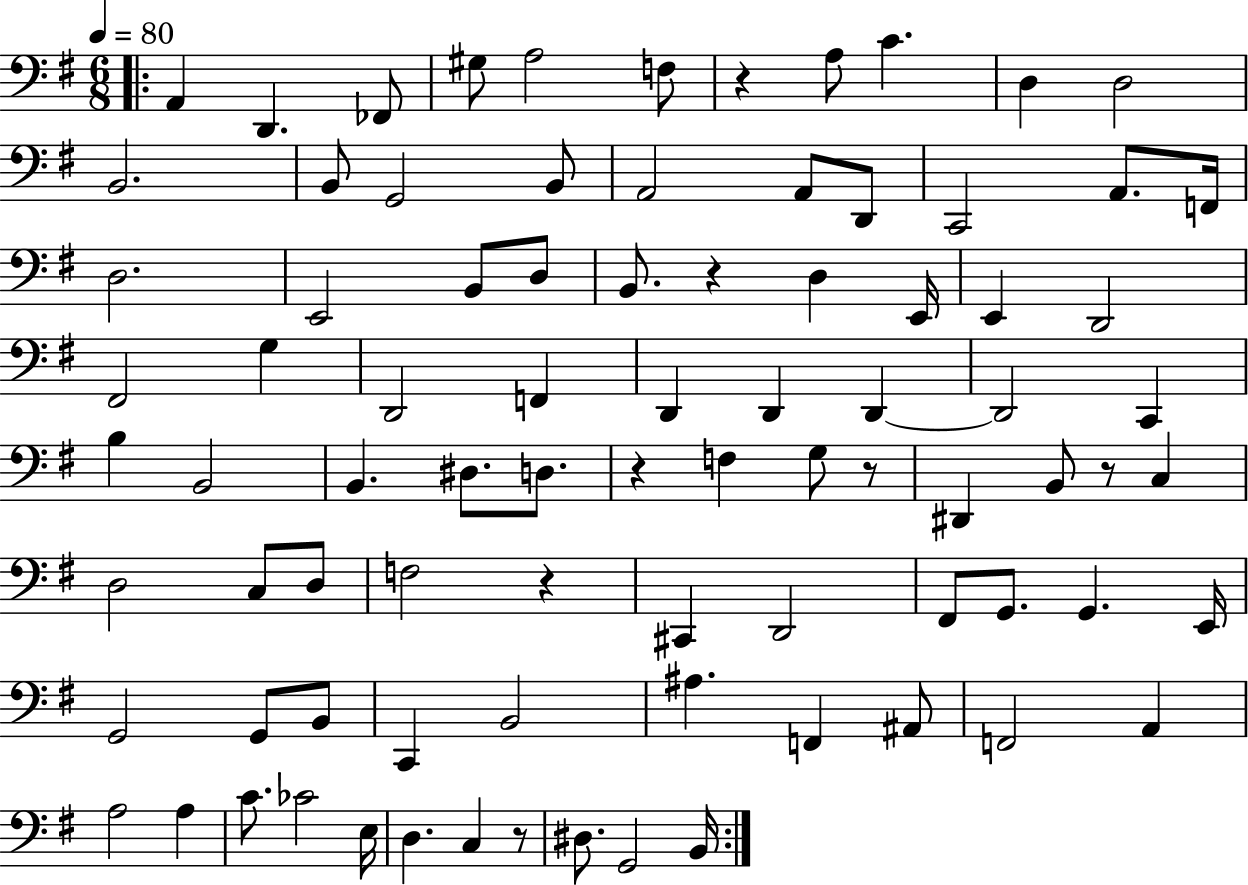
{
  \clef bass
  \numericTimeSignature
  \time 6/8
  \key g \major
  \tempo 4 = 80
  \repeat volta 2 { \bar ".|:" a,4 d,4. fes,8 | gis8 a2 f8 | r4 a8 c'4. | d4 d2 | \break b,2. | b,8 g,2 b,8 | a,2 a,8 d,8 | c,2 a,8. f,16 | \break d2. | e,2 b,8 d8 | b,8. r4 d4 e,16 | e,4 d,2 | \break fis,2 g4 | d,2 f,4 | d,4 d,4 d,4~ | d,2 c,4 | \break b4 b,2 | b,4. dis8. d8. | r4 f4 g8 r8 | dis,4 b,8 r8 c4 | \break d2 c8 d8 | f2 r4 | cis,4 d,2 | fis,8 g,8. g,4. e,16 | \break g,2 g,8 b,8 | c,4 b,2 | ais4. f,4 ais,8 | f,2 a,4 | \break a2 a4 | c'8. ces'2 e16 | d4. c4 r8 | dis8. g,2 b,16 | \break }
}